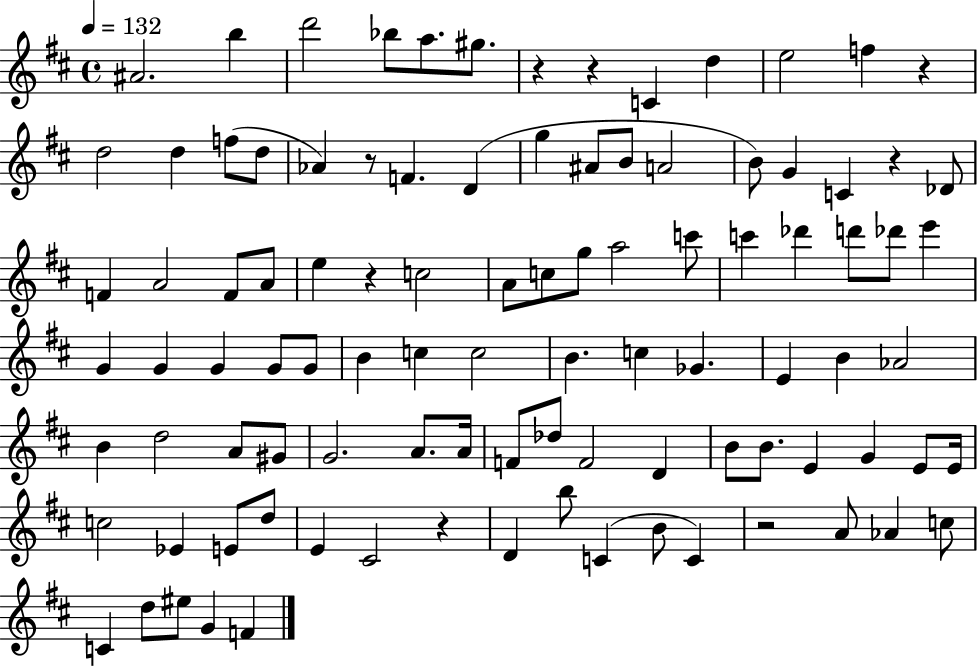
X:1
T:
M:C
L:1/8
Q:1/4=132
K:D
^A6 b2 | d'4 _b a3/2 ^g3/2 | z2 z2 =C2 d2 | e4 =f2 z2 |
d4 d2 (=f d | _A2) z =F3 (D2 | g2 ^A B =A4 | B) G2 =C2 z2 _D |
=F2 A4 =F A | e2 z2 =c4 | A =c g a4 =c' | =c'2 _d'2 =d' _d' e'2 |
G2 G2 G2 G G | B2 =c2 =c4 | B3 =c2 _G3 | E2 B2 _A4 |
B2 d4 A ^G | G6 A3/2 A/2 | =F _d =F4 =D2 | B B3/2 E2 G2 E E/2 |
=c4 _E2 =E d | E2 C4 z2 | D2 b (=C2 B =C2) | z4 A _A2 =c |
=C2 d ^e G2 =F2 |]